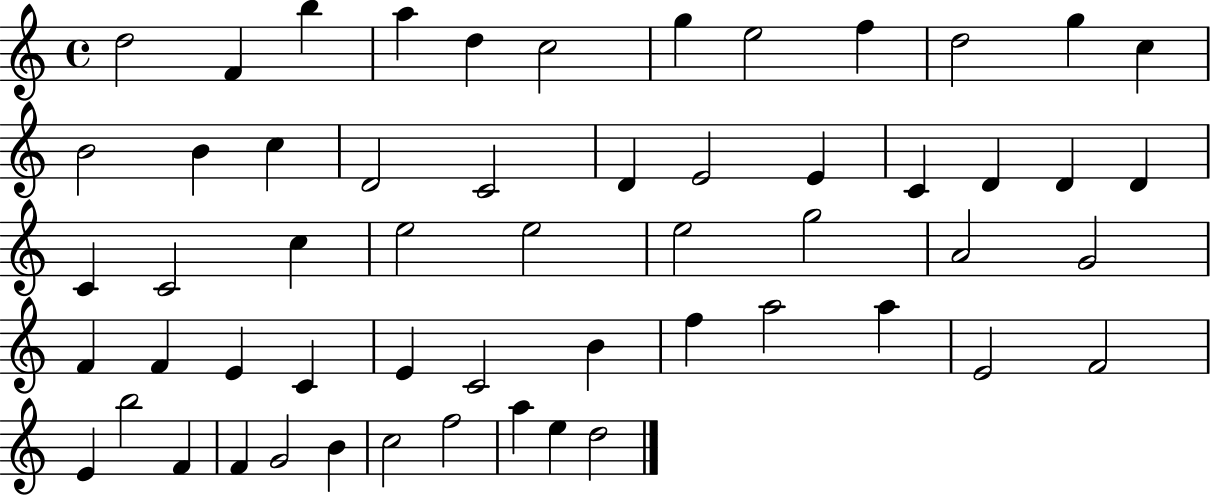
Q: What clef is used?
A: treble